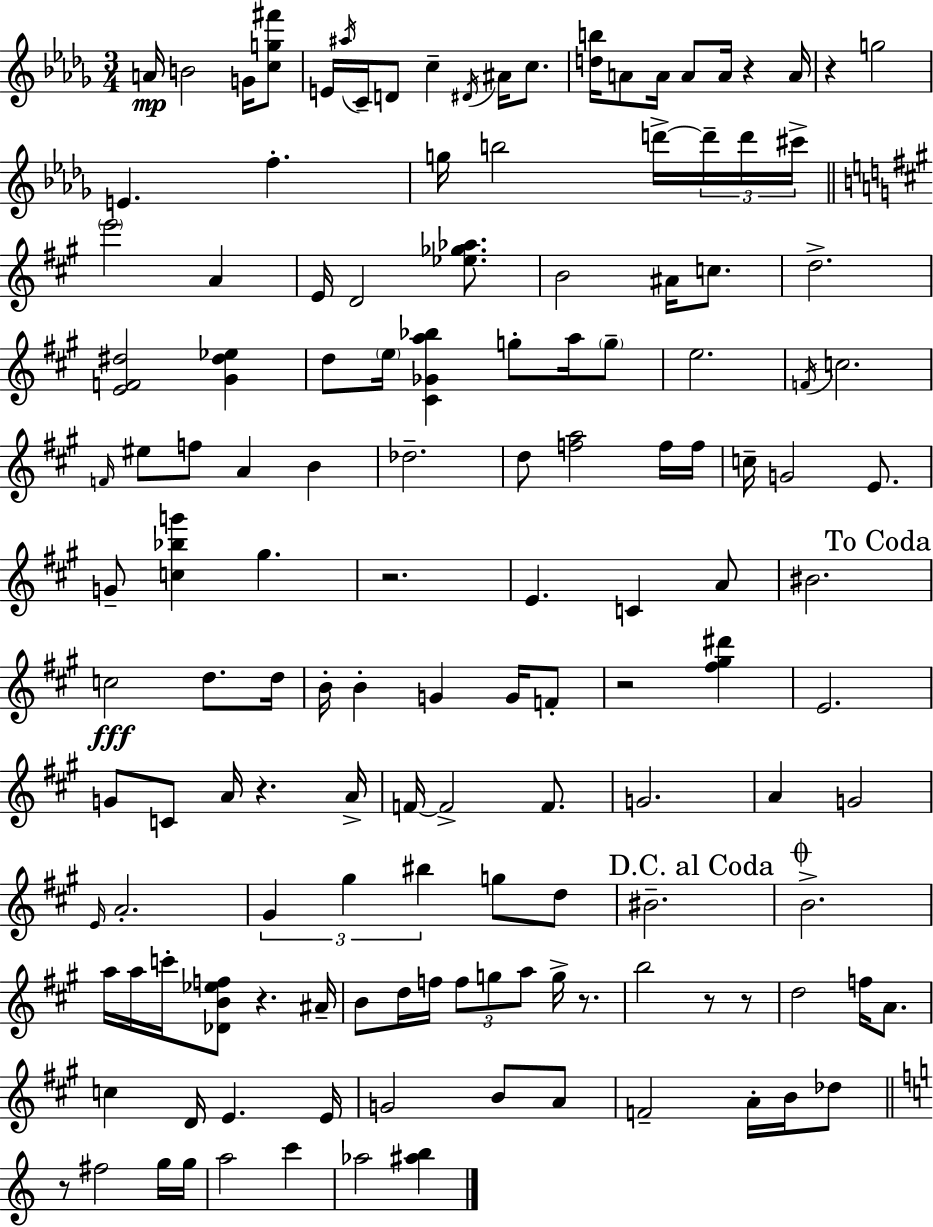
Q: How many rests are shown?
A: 10